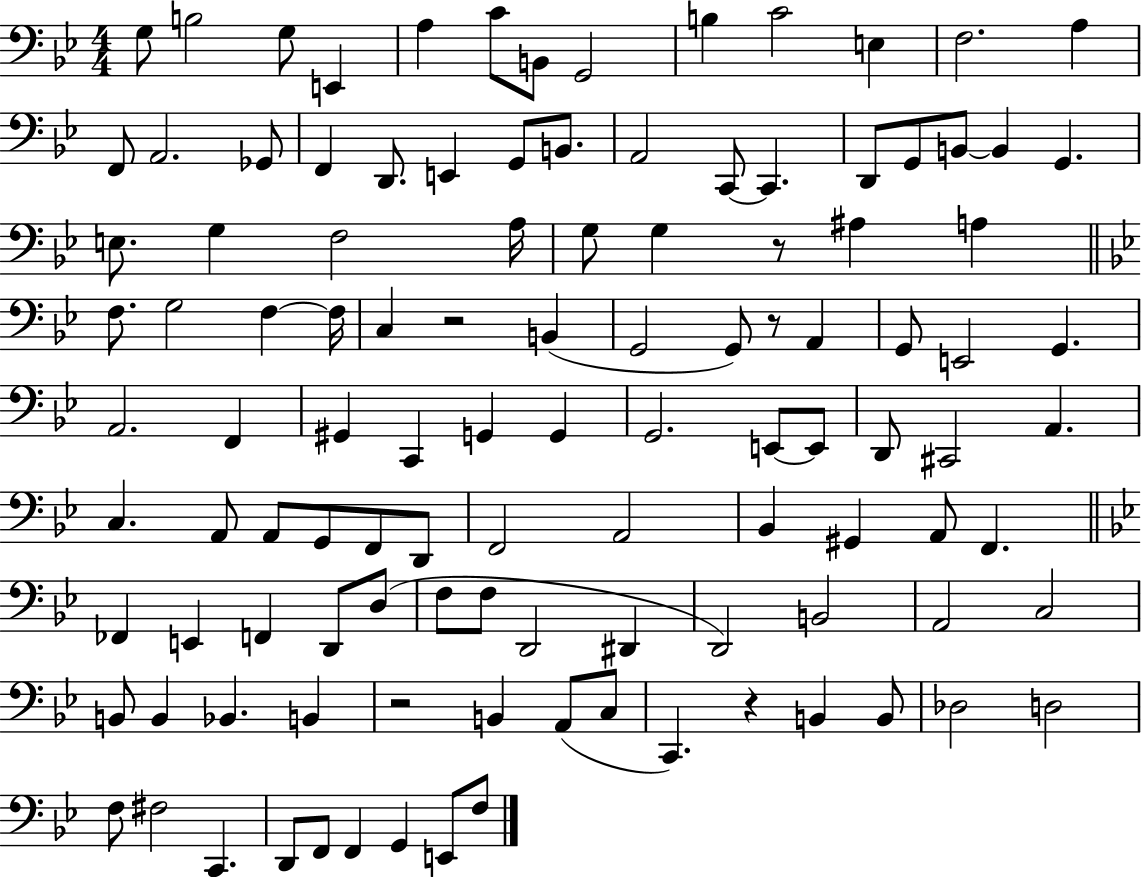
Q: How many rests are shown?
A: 5